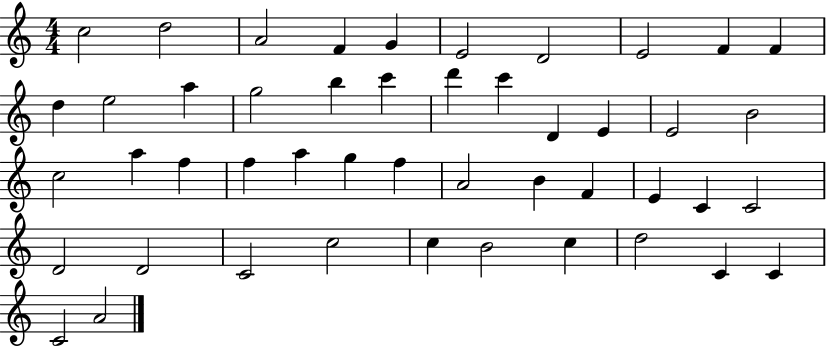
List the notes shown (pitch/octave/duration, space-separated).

C5/h D5/h A4/h F4/q G4/q E4/h D4/h E4/h F4/q F4/q D5/q E5/h A5/q G5/h B5/q C6/q D6/q C6/q D4/q E4/q E4/h B4/h C5/h A5/q F5/q F5/q A5/q G5/q F5/q A4/h B4/q F4/q E4/q C4/q C4/h D4/h D4/h C4/h C5/h C5/q B4/h C5/q D5/h C4/q C4/q C4/h A4/h